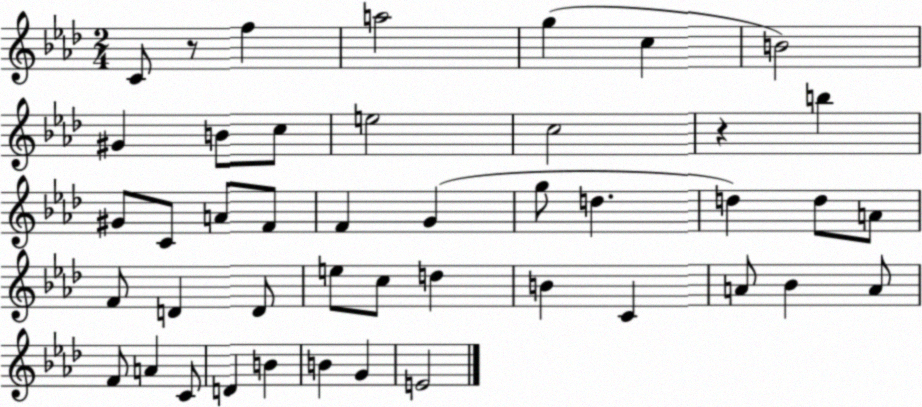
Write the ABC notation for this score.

X:1
T:
M:2/4
L:1/8
K:Ab
C z f2 | =a4 | (g2 c2 | =B4) |
^G2 =B c | =e4 | c4 | z2 =b2 |
^G C =A F | F2 (G2 | g =d3 | =d2) =d =A |
F =D2 =D | =e c =d2 | =B2 C2 | =A B2 =A |
F =A2 C | =D2 =B2 | =B2 G2 | =E4 |]